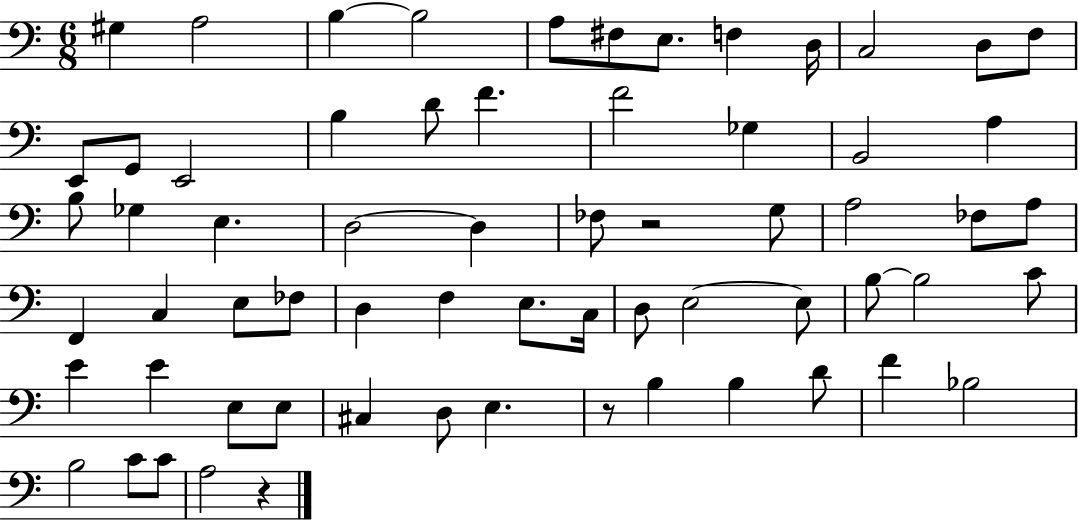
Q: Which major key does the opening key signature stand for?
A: C major